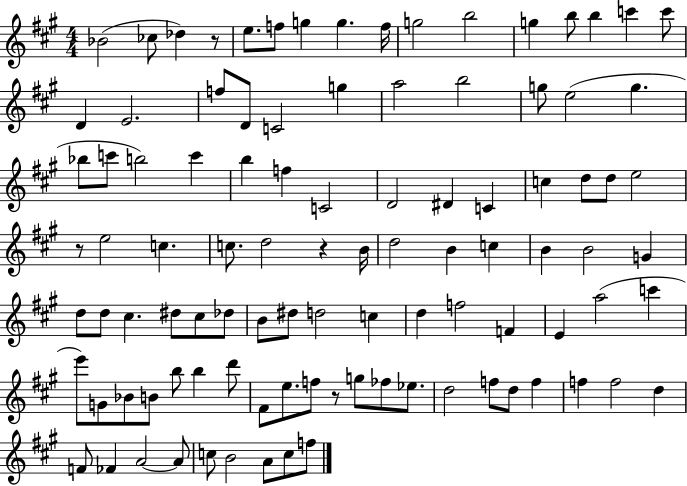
Bb4/h Cb5/e Db5/q R/e E5/e. F5/e G5/q G5/q. F5/s G5/h B5/h G5/q B5/e B5/q C6/q C6/e D4/q E4/h. F5/e D4/e C4/h G5/q A5/h B5/h G5/e E5/h G5/q. Bb5/e C6/e B5/h C6/q B5/q F5/q C4/h D4/h D#4/q C4/q C5/q D5/e D5/e E5/h R/e E5/h C5/q. C5/e. D5/h R/q B4/s D5/h B4/q C5/q B4/q B4/h G4/q D5/e D5/e C#5/q. D#5/e C#5/e Db5/e B4/e D#5/e D5/h C5/q D5/q F5/h F4/q E4/q A5/h C6/q E6/e G4/e Bb4/e B4/e B5/e B5/q D6/e F#4/e E5/e. F5/e R/e G5/e Fb5/e Eb5/e. D5/h F5/e D5/e F5/q F5/q F5/h D5/q F4/e Fb4/q A4/h A4/e C5/e B4/h A4/e C5/e F5/e